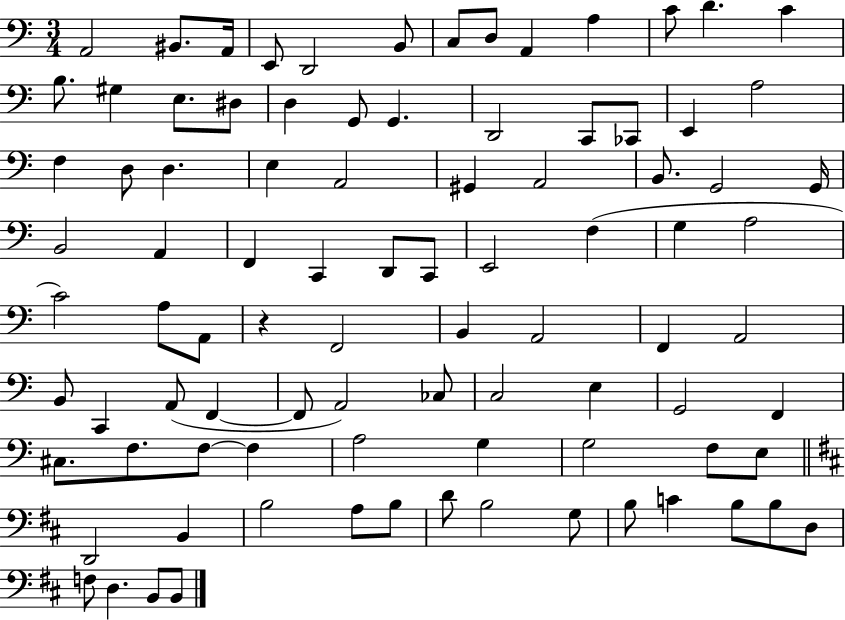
A2/h B#2/e. A2/s E2/e D2/h B2/e C3/e D3/e A2/q A3/q C4/e D4/q. C4/q B3/e. G#3/q E3/e. D#3/e D3/q G2/e G2/q. D2/h C2/e Cb2/e E2/q A3/h F3/q D3/e D3/q. E3/q A2/h G#2/q A2/h B2/e. G2/h G2/s B2/h A2/q F2/q C2/q D2/e C2/e E2/h F3/q G3/q A3/h C4/h A3/e A2/e R/q F2/h B2/q A2/h F2/q A2/h B2/e C2/q A2/e F2/q F2/e A2/h Cb3/e C3/h E3/q G2/h F2/q C#3/e. F3/e. F3/e F3/q A3/h G3/q G3/h F3/e E3/e D2/h B2/q B3/h A3/e B3/e D4/e B3/h G3/e B3/e C4/q B3/e B3/e D3/e F3/e D3/q. B2/e B2/e